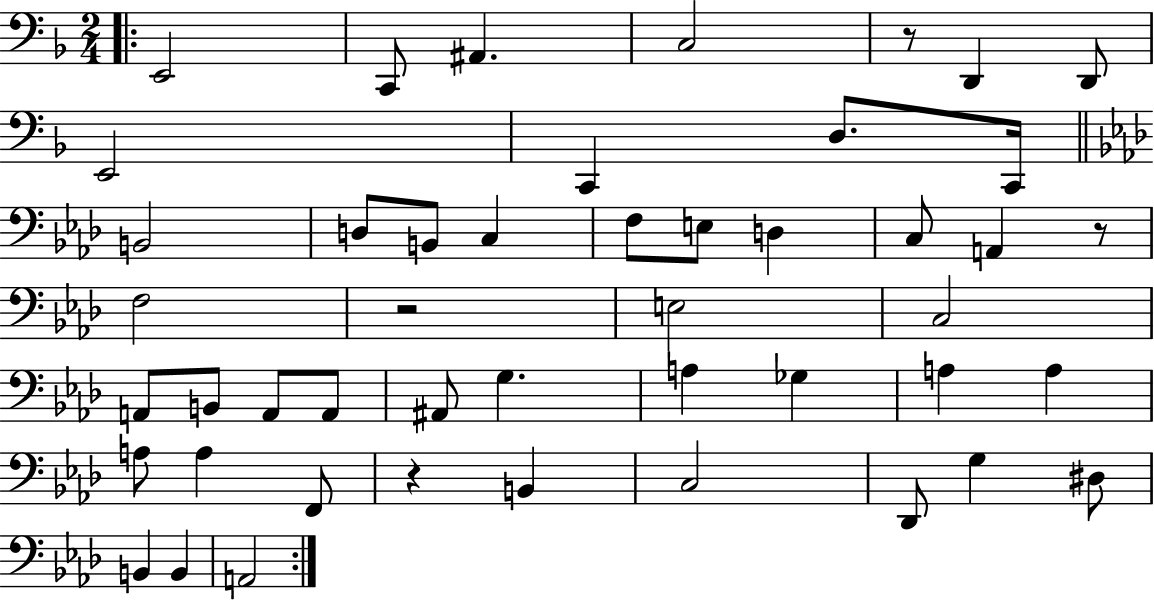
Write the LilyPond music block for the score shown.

{
  \clef bass
  \numericTimeSignature
  \time 2/4
  \key f \major
  \repeat volta 2 { \bar ".|:" e,2 | c,8 ais,4. | c2 | r8 d,4 d,8 | \break e,2 | c,4 d8. c,16 | \bar "||" \break \key f \minor b,2 | d8 b,8 c4 | f8 e8 d4 | c8 a,4 r8 | \break f2 | r2 | e2 | c2 | \break a,8 b,8 a,8 a,8 | ais,8 g4. | a4 ges4 | a4 a4 | \break a8 a4 f,8 | r4 b,4 | c2 | des,8 g4 dis8 | \break b,4 b,4 | a,2 | }
}